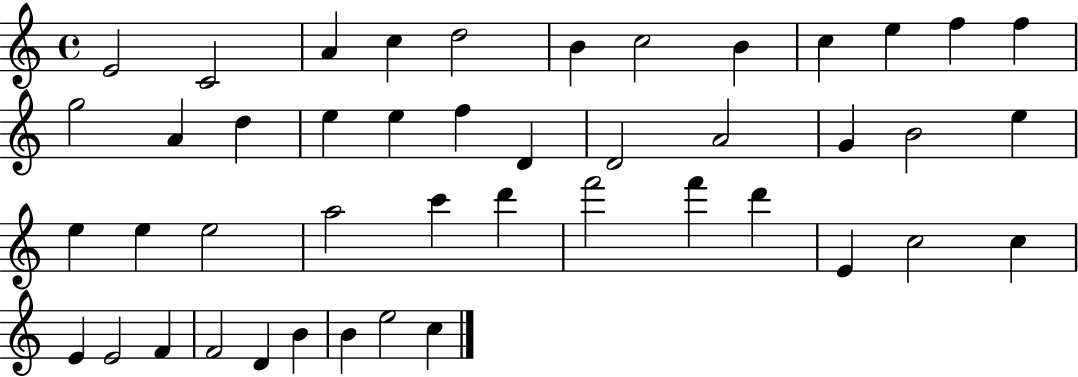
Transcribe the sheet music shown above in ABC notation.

X:1
T:
M:C
L:1/8
K:C
E4 C4 | A2 c2 d4 | B2 c4 B2 | c2 e2 f2 f2 |
g4 A2 d2 | e2 e2 f2 D2 | D4 A4 | G2 B4 e2 |
e2 e2 e4 | a4 c'2 d'2 | f'4 f'2 d'2 | E2 c4 c2 |
E2 E4 F2 | F4 D2 B2 | B2 e4 c2 |]